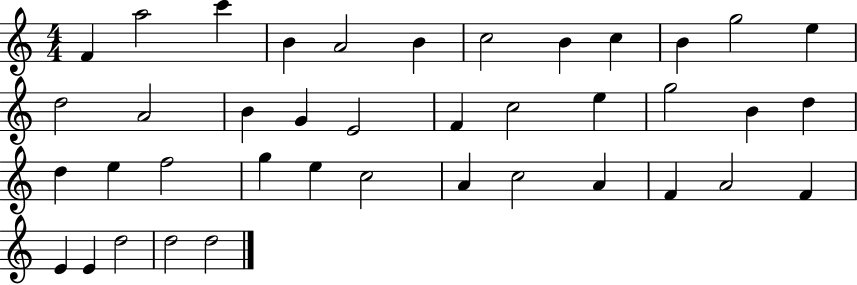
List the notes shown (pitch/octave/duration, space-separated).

F4/q A5/h C6/q B4/q A4/h B4/q C5/h B4/q C5/q B4/q G5/h E5/q D5/h A4/h B4/q G4/q E4/h F4/q C5/h E5/q G5/h B4/q D5/q D5/q E5/q F5/h G5/q E5/q C5/h A4/q C5/h A4/q F4/q A4/h F4/q E4/q E4/q D5/h D5/h D5/h